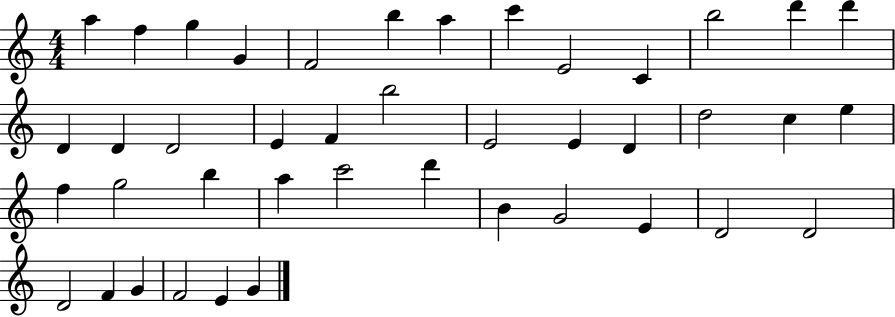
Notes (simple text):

A5/q F5/q G5/q G4/q F4/h B5/q A5/q C6/q E4/h C4/q B5/h D6/q D6/q D4/q D4/q D4/h E4/q F4/q B5/h E4/h E4/q D4/q D5/h C5/q E5/q F5/q G5/h B5/q A5/q C6/h D6/q B4/q G4/h E4/q D4/h D4/h D4/h F4/q G4/q F4/h E4/q G4/q